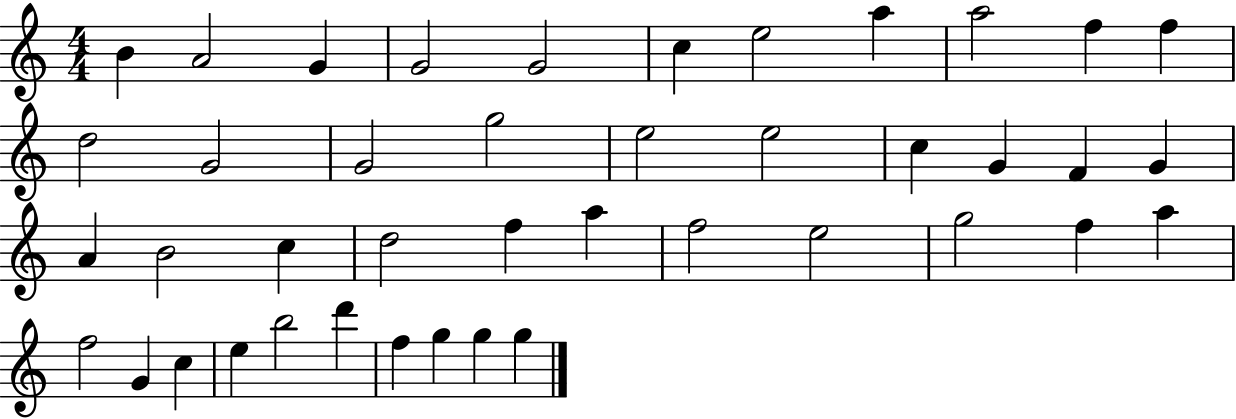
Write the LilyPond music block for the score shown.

{
  \clef treble
  \numericTimeSignature
  \time 4/4
  \key c \major
  b'4 a'2 g'4 | g'2 g'2 | c''4 e''2 a''4 | a''2 f''4 f''4 | \break d''2 g'2 | g'2 g''2 | e''2 e''2 | c''4 g'4 f'4 g'4 | \break a'4 b'2 c''4 | d''2 f''4 a''4 | f''2 e''2 | g''2 f''4 a''4 | \break f''2 g'4 c''4 | e''4 b''2 d'''4 | f''4 g''4 g''4 g''4 | \bar "|."
}